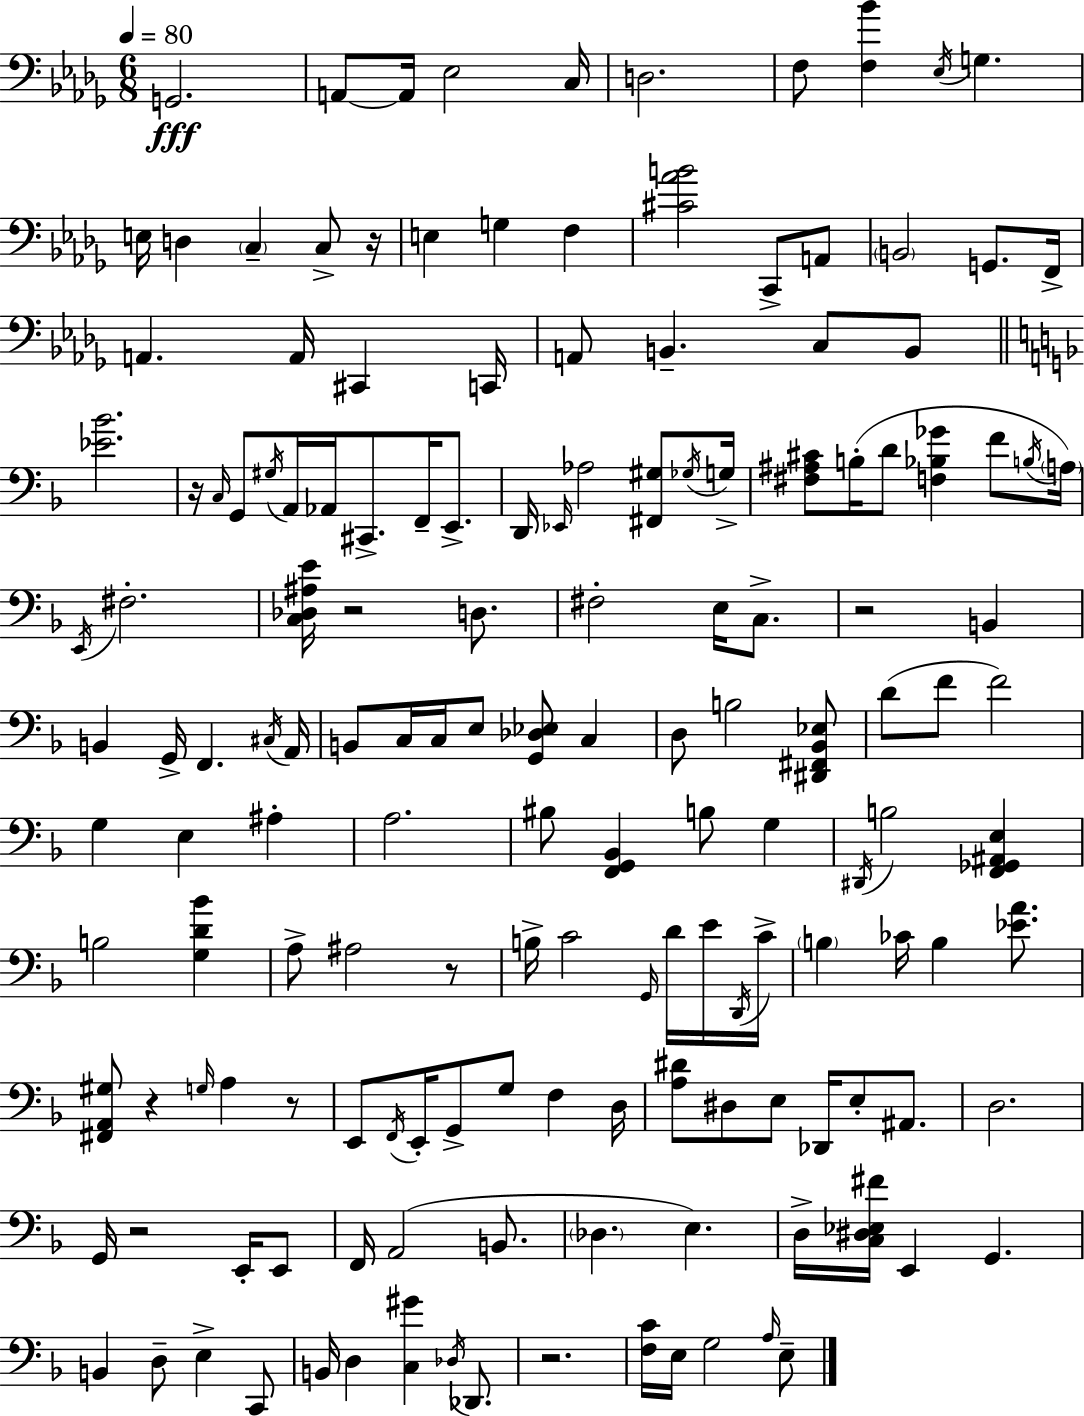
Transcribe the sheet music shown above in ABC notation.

X:1
T:
M:6/8
L:1/8
Q:1/4=80
K:Bbm clef=bass
!fff!=G,,6 | =A,,- =A,,/2 E,4 C,/2 | =D,6 | F, [F,B]2 {/E,/2} =G,3 |
=E,/2 =D,2 !tenuto!C,2 !accent!C, z/2 | =E,2 =G,2 F,2 | [^CA=B]4 !accent!=C,, =A,, | =B,,4 =G,,3/2 !accent!F,,/2 |
=A,,3 =A,,/2 ^C,,2 =C,,/2 | =A,, !tenuto!=B,,3 C, =B,, ||
K:F clef=bass
[_EB]6 | z/2 {C,/2} G,, {/^G,/2} A,,/2 _A,,/2 !accent!^C,,3/2 !tenuto!F,,/2 !accent!E,,3/2 | D,,/2 {_E,,/2} _A,4 [^F,,^G,] {/_G,/2} !accent!=G,/2 | [^F,^A,^C] (.=B,/2 D [=F,_B,_G]2 =F {/=B,/2} =A,/2) |
{/E,,/2} .^F,6 | [C,_D,^A,E]/2 z4 =D,3/2 | .^F,4 E,/2 !accent!C,3/2 | z4 =B,,2 |
=B,,2 !accent!G,,/2 F,,3 {/^C,/2} A,,/2 | =B,, C,/2 C,/2 E, [G,,_D,_E,] C,2 | D, =B,4 [^D,,^F,,_B,,_E,] | (D F F4) |
G,2 E,2 .^A,2 | A,6 | ^B, [F,,G,,_B,,]2 =B, G,2 | {/^D,,/2} =B,4 [F,,_G,,^A,,E,]2 |
=B,4 [G,D_B]2 | !accent!A, ^A,4 z | !accent!=B,/2 C4 {G,,/2} D/2 E/2 {/D,,/2} !accent!C/2 | =B,2 _C/2 =B,2 [_EA]3/2 |
[^F,,A,,^G,] z2 {=G,/2} A,2 z | E,, {/F,,/2} .E,,/2 !accent!G,, G, F,2 D,/2 | [A,^D] ^D, E, _D,,/2 .E, ^A,,3/2 | D,6 |
G,,/2 z4 .E,,/2 E,, | F,,/2 (A,,4 =B,,3/2 | _D,3 E,3) | !accent!D,/2 [C,^D,_E,^F]/2 =E,,2 G,,3 |
=B,,2 !tenuto!D, !accent!E,2 C,, | =B,,/2 D,2 [C,^G]2 {/_D,/2} _D,,3/2 | z6 | [F,C]/2 E,/2 G,4 {A,/2} !tenuto!E, |]